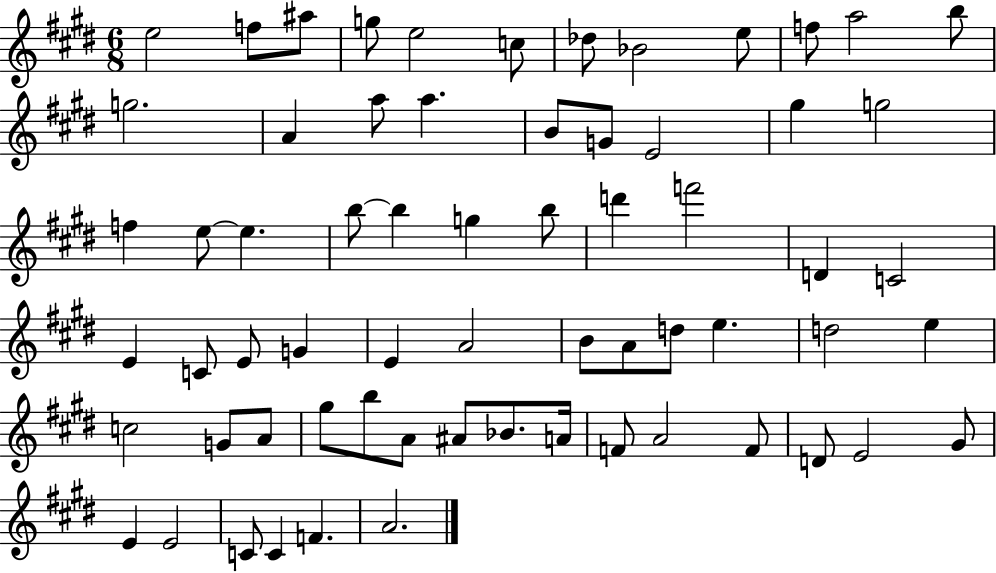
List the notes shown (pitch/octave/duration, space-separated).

E5/h F5/e A#5/e G5/e E5/h C5/e Db5/e Bb4/h E5/e F5/e A5/h B5/e G5/h. A4/q A5/e A5/q. B4/e G4/e E4/h G#5/q G5/h F5/q E5/e E5/q. B5/e B5/q G5/q B5/e D6/q F6/h D4/q C4/h E4/q C4/e E4/e G4/q E4/q A4/h B4/e A4/e D5/e E5/q. D5/h E5/q C5/h G4/e A4/e G#5/e B5/e A4/e A#4/e Bb4/e. A4/s F4/e A4/h F4/e D4/e E4/h G#4/e E4/q E4/h C4/e C4/q F4/q. A4/h.